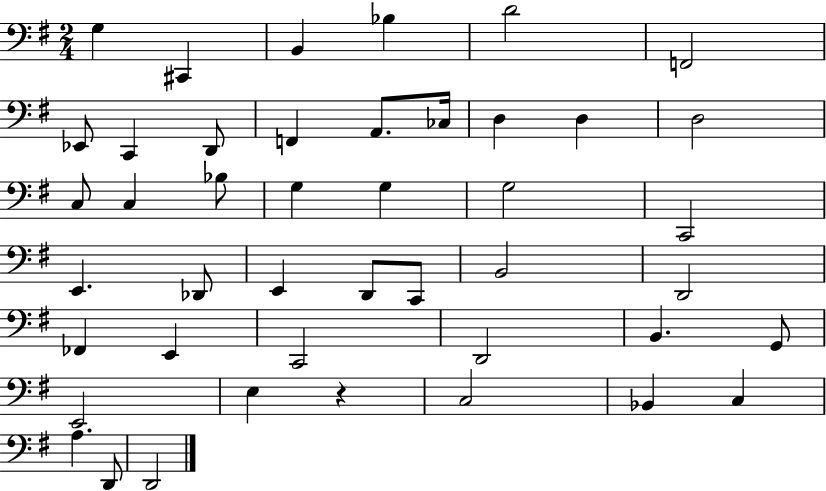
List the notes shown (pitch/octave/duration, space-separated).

G3/q C#2/q B2/q Bb3/q D4/h F2/h Eb2/e C2/q D2/e F2/q A2/e. Cb3/s D3/q D3/q D3/h C3/e C3/q Bb3/e G3/q G3/q G3/h C2/h E2/q. Db2/e E2/q D2/e C2/e B2/h D2/h Fb2/q E2/q C2/h D2/h B2/q. G2/e E2/h E3/q R/q C3/h Bb2/q C3/q A3/q. D2/e D2/h